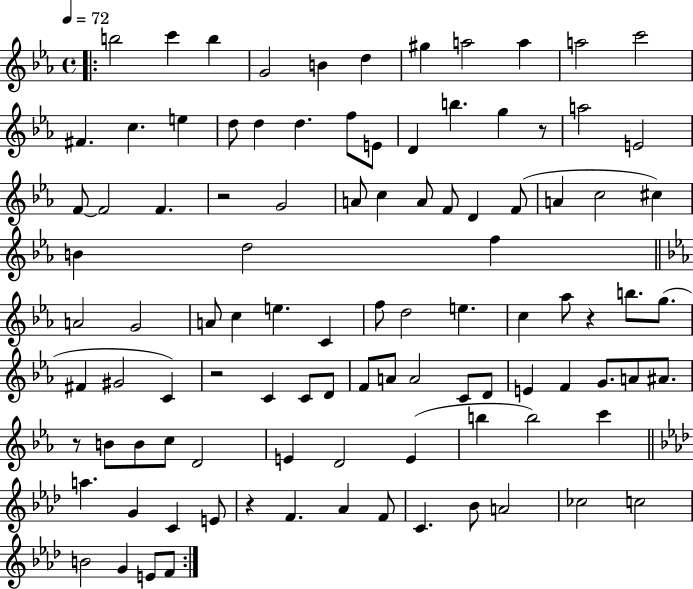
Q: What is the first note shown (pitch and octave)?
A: B5